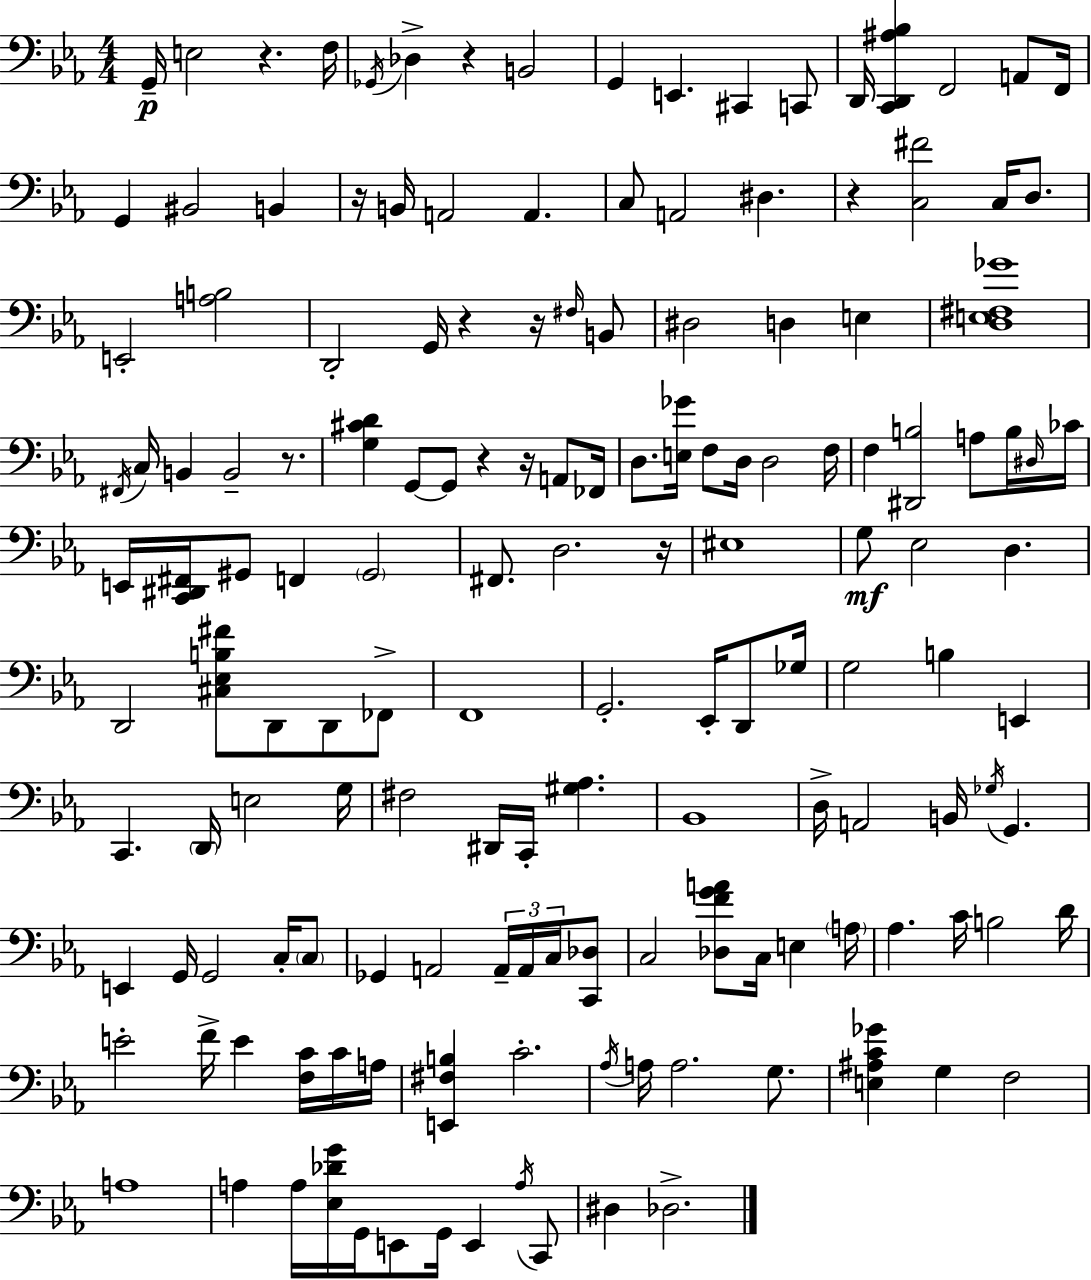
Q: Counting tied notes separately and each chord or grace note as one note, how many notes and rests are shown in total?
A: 153